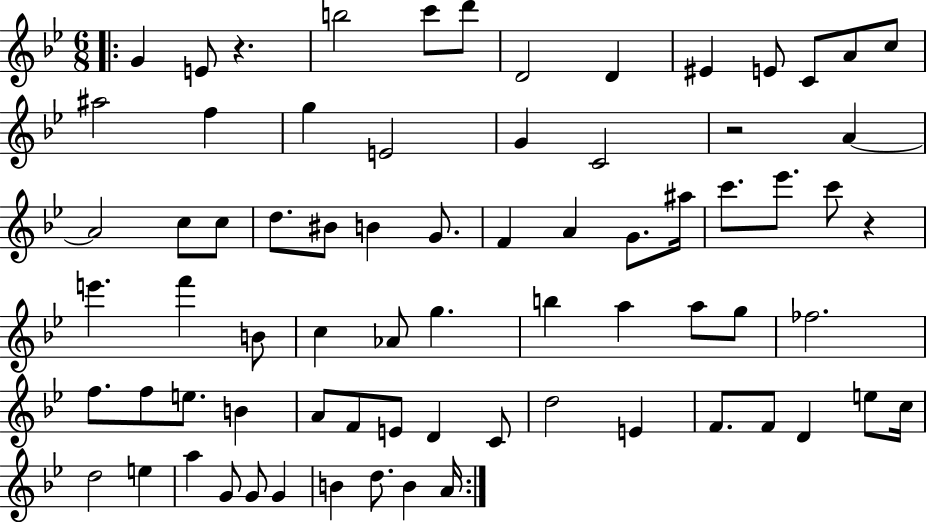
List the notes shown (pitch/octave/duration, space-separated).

G4/q E4/e R/q. B5/h C6/e D6/e D4/h D4/q E#4/q E4/e C4/e A4/e C5/e A#5/h F5/q G5/q E4/h G4/q C4/h R/h A4/q A4/h C5/e C5/e D5/e. B#4/e B4/q G4/e. F4/q A4/q G4/e. A#5/s C6/e. Eb6/e. C6/e R/q E6/q. F6/q B4/e C5/q Ab4/e G5/q. B5/q A5/q A5/e G5/e Fb5/h. F5/e. F5/e E5/e. B4/q A4/e F4/e E4/e D4/q C4/e D5/h E4/q F4/e. F4/e D4/q E5/e C5/s D5/h E5/q A5/q G4/e G4/e G4/q B4/q D5/e. B4/q A4/s